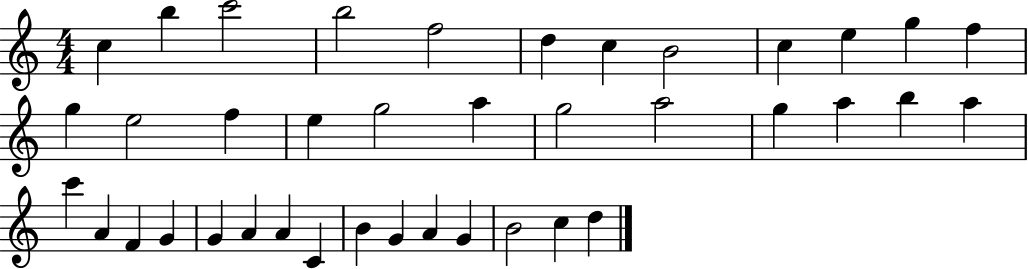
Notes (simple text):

C5/q B5/q C6/h B5/h F5/h D5/q C5/q B4/h C5/q E5/q G5/q F5/q G5/q E5/h F5/q E5/q G5/h A5/q G5/h A5/h G5/q A5/q B5/q A5/q C6/q A4/q F4/q G4/q G4/q A4/q A4/q C4/q B4/q G4/q A4/q G4/q B4/h C5/q D5/q